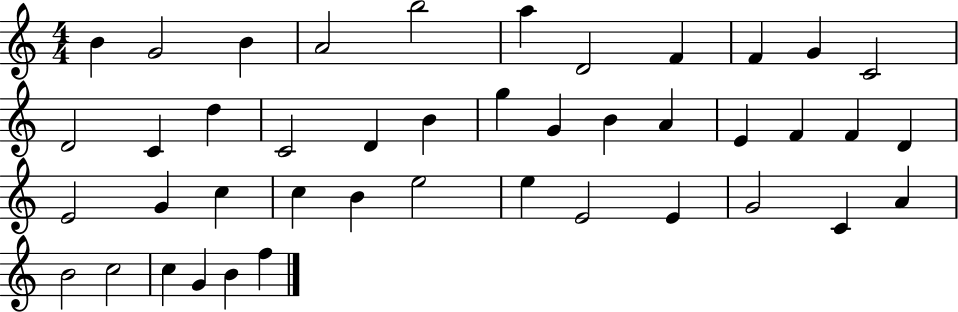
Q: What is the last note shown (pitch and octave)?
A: F5